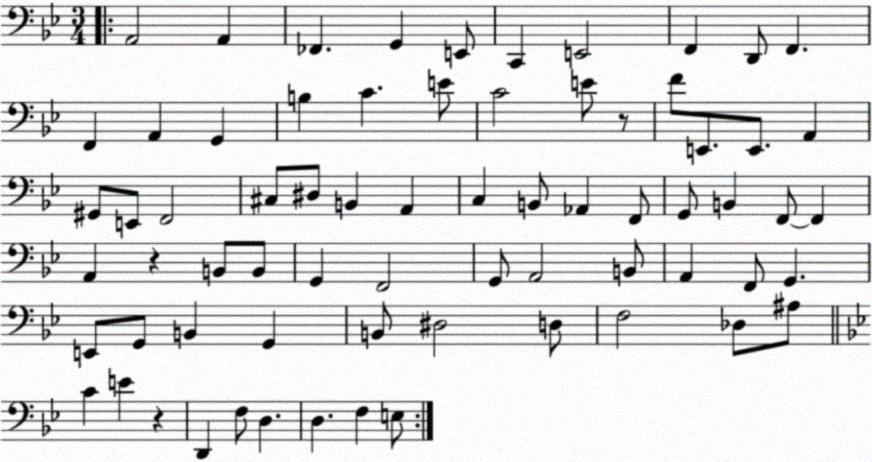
X:1
T:
M:3/4
L:1/8
K:Bb clef=bass
|: A,,4 A,,2 | _F,,3 G,,2 =E,, | C,,2 =E,,4 | F,,2 D,, F,,3 |
F,,2 A,,2 G,,2 | =B,2 C3 =E | C4 =E z | F =E,,3/2 =E,,3/2 A,,2 |
^G,, =E,, F,,4 | ^C, ^D, =B,,2 A,,2 | C,2 =B,, _A,,2 F,, | G,, =B,,2 F,,- F,,2 |
A,,2 z2 =B,, =B,, | G,,2 F,,4 | G,, A,,4 =B,, | A,,2 F,, G,,3 |
=E,, G,, =B,,2 G,,2 | =B,, ^D,4 =D, | F,4 _D, ^A, ||
K:Gm clef=bass
C2 =E2 z2 | D,,2 F, D,3 | D,3 F,2 =E, :|